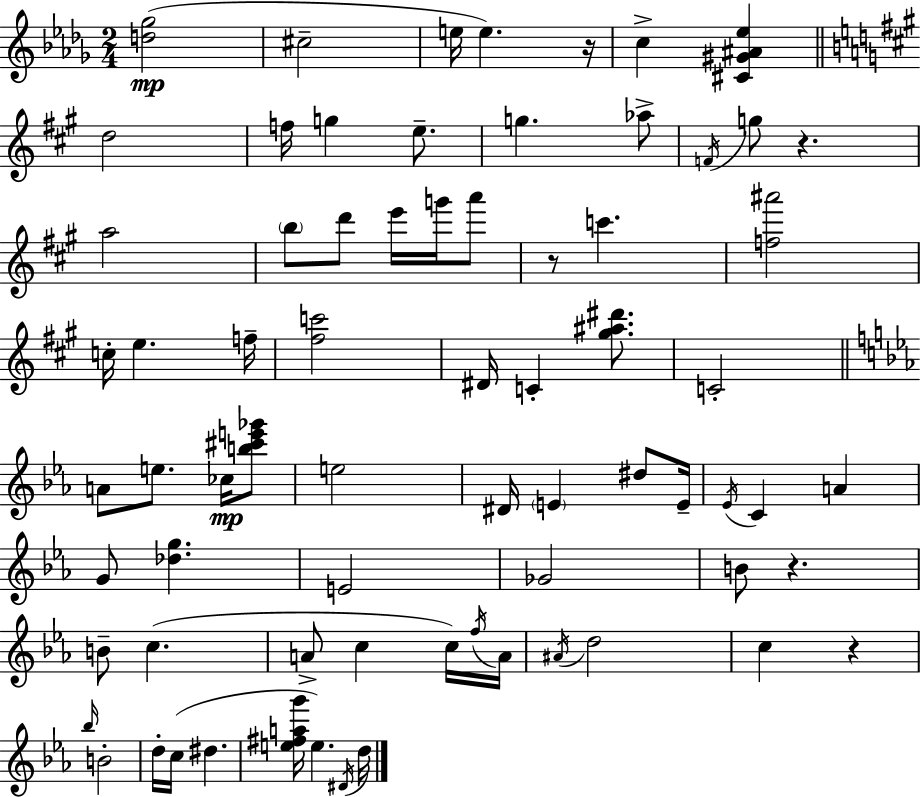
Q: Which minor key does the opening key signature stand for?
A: Bb minor